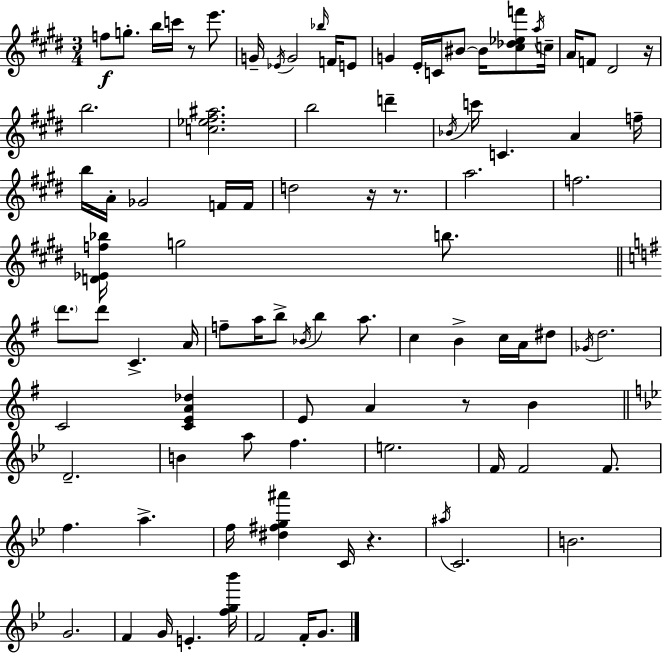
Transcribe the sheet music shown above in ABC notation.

X:1
T:
M:3/4
L:1/8
K:E
!f!=f .=g3/2 b/2 =c'/2 z e'3/2 | !tenuto!=G/2 {/_E/2} =G4 {_b/2} =F/2 =E | =G2 .E/2 =C/2 ^B- ^B/2 [^c_d_e=f'] {/a/2} !tenuto!=c/2 | A/2 =F D4 z/2 |
b6 | [=c_ef^a]6 | b4 !tenuto!=d'2 | {/_B/2} =c'/2 =C3 A2 !tenuto!=f/2 |
b/2 .A/2 _G4 =F/2 =F/2 | =d4 z/2 z3/2 | a6 | =f6 |
[=D_E=f_b]/2 =g4 =b3/2 ||
K:G
d'3/2 d' !accent!C3 A/2 | !tenuto!=f a/2 !accent!b {/_B/2} =b2 a3/2 | c2 !accent!B2 c/2 A/2 ^d | {/_G/2} d6 |
C4 [CEA_d]2 | E A2 z B2 ||
K:Gm
!tenuto!D6 | =B2 a f3 | =e6 | F/2 F4 F3/2 |
f3 !accent!a3 | f/2 [^d^fg^a']2 C/2 z3 | {/^a/2} C6 | =B6 |
G6 | F2 G/2 .=E3 [fgb']/2 | F4 .F/2 G3/2 |]